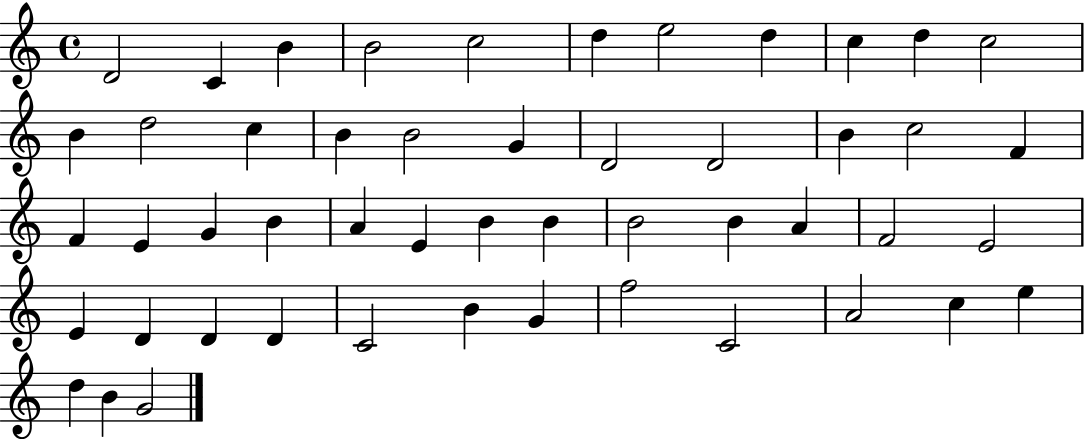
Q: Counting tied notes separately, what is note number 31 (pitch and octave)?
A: B4